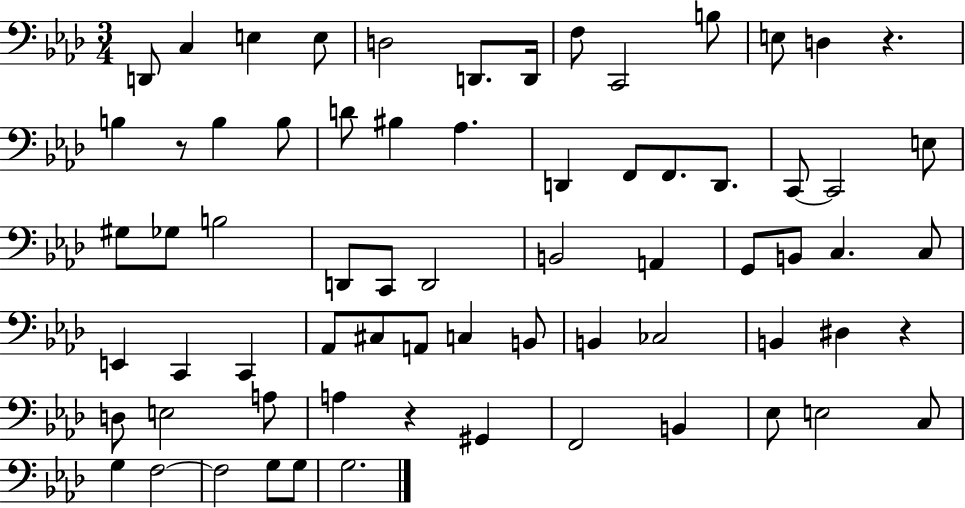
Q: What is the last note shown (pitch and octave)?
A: G3